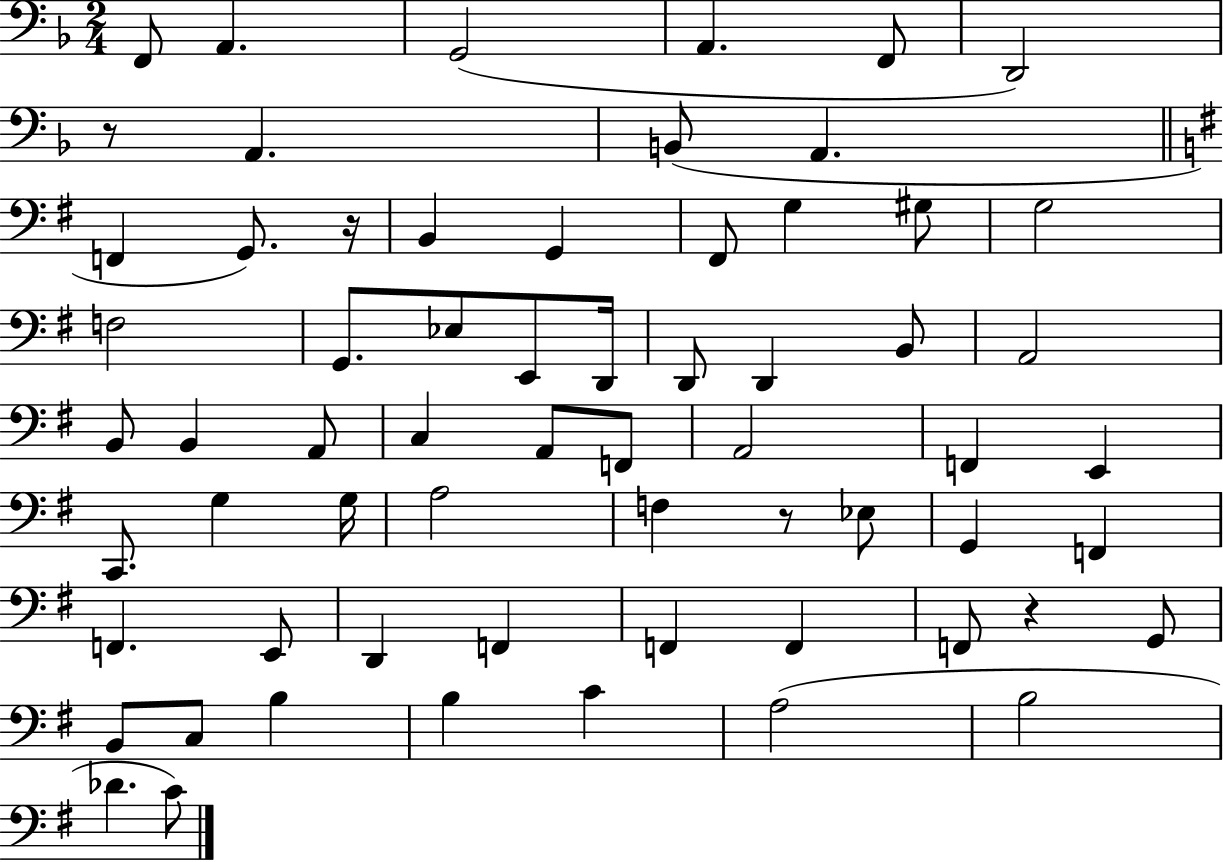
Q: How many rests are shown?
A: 4